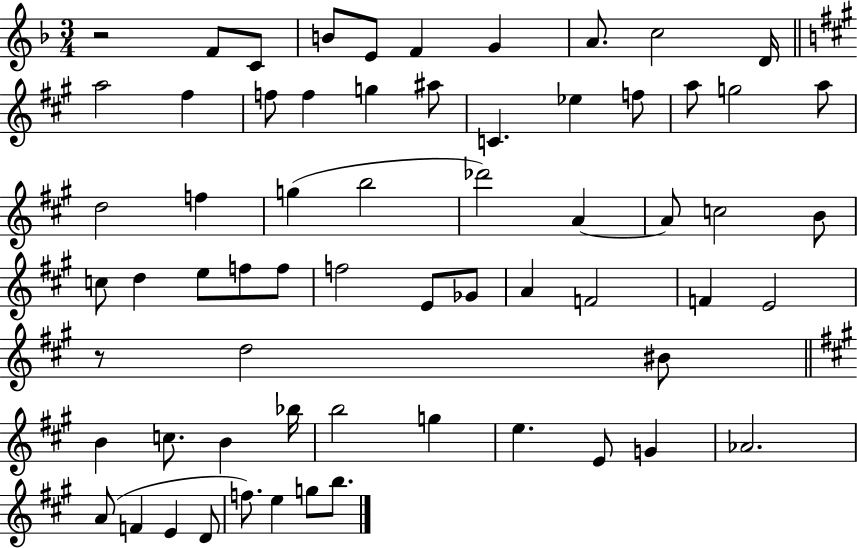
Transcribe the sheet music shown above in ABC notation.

X:1
T:
M:3/4
L:1/8
K:F
z4 F C | =B E F2 G2 | A3/2 c4 D/2 ||
K:A
a4 f2 | =f =f2 =g2 ^a | =C3 _e2 =f | a =g4 a |
d4 =f2 | (=g2 b4 | _d'4) A2- | A =c4 B |
=c d2 e =f =f | =f4 E _G | A2 =F4 | =F2 E4 |
z d4 ^B ||
K:A
B2 =c3/2 B2 _b/2 | b4 =g2 | e3 E =G2 | _A6 |
(A =F2 E2 D | =f3/2) e2 =g b3/2 |]